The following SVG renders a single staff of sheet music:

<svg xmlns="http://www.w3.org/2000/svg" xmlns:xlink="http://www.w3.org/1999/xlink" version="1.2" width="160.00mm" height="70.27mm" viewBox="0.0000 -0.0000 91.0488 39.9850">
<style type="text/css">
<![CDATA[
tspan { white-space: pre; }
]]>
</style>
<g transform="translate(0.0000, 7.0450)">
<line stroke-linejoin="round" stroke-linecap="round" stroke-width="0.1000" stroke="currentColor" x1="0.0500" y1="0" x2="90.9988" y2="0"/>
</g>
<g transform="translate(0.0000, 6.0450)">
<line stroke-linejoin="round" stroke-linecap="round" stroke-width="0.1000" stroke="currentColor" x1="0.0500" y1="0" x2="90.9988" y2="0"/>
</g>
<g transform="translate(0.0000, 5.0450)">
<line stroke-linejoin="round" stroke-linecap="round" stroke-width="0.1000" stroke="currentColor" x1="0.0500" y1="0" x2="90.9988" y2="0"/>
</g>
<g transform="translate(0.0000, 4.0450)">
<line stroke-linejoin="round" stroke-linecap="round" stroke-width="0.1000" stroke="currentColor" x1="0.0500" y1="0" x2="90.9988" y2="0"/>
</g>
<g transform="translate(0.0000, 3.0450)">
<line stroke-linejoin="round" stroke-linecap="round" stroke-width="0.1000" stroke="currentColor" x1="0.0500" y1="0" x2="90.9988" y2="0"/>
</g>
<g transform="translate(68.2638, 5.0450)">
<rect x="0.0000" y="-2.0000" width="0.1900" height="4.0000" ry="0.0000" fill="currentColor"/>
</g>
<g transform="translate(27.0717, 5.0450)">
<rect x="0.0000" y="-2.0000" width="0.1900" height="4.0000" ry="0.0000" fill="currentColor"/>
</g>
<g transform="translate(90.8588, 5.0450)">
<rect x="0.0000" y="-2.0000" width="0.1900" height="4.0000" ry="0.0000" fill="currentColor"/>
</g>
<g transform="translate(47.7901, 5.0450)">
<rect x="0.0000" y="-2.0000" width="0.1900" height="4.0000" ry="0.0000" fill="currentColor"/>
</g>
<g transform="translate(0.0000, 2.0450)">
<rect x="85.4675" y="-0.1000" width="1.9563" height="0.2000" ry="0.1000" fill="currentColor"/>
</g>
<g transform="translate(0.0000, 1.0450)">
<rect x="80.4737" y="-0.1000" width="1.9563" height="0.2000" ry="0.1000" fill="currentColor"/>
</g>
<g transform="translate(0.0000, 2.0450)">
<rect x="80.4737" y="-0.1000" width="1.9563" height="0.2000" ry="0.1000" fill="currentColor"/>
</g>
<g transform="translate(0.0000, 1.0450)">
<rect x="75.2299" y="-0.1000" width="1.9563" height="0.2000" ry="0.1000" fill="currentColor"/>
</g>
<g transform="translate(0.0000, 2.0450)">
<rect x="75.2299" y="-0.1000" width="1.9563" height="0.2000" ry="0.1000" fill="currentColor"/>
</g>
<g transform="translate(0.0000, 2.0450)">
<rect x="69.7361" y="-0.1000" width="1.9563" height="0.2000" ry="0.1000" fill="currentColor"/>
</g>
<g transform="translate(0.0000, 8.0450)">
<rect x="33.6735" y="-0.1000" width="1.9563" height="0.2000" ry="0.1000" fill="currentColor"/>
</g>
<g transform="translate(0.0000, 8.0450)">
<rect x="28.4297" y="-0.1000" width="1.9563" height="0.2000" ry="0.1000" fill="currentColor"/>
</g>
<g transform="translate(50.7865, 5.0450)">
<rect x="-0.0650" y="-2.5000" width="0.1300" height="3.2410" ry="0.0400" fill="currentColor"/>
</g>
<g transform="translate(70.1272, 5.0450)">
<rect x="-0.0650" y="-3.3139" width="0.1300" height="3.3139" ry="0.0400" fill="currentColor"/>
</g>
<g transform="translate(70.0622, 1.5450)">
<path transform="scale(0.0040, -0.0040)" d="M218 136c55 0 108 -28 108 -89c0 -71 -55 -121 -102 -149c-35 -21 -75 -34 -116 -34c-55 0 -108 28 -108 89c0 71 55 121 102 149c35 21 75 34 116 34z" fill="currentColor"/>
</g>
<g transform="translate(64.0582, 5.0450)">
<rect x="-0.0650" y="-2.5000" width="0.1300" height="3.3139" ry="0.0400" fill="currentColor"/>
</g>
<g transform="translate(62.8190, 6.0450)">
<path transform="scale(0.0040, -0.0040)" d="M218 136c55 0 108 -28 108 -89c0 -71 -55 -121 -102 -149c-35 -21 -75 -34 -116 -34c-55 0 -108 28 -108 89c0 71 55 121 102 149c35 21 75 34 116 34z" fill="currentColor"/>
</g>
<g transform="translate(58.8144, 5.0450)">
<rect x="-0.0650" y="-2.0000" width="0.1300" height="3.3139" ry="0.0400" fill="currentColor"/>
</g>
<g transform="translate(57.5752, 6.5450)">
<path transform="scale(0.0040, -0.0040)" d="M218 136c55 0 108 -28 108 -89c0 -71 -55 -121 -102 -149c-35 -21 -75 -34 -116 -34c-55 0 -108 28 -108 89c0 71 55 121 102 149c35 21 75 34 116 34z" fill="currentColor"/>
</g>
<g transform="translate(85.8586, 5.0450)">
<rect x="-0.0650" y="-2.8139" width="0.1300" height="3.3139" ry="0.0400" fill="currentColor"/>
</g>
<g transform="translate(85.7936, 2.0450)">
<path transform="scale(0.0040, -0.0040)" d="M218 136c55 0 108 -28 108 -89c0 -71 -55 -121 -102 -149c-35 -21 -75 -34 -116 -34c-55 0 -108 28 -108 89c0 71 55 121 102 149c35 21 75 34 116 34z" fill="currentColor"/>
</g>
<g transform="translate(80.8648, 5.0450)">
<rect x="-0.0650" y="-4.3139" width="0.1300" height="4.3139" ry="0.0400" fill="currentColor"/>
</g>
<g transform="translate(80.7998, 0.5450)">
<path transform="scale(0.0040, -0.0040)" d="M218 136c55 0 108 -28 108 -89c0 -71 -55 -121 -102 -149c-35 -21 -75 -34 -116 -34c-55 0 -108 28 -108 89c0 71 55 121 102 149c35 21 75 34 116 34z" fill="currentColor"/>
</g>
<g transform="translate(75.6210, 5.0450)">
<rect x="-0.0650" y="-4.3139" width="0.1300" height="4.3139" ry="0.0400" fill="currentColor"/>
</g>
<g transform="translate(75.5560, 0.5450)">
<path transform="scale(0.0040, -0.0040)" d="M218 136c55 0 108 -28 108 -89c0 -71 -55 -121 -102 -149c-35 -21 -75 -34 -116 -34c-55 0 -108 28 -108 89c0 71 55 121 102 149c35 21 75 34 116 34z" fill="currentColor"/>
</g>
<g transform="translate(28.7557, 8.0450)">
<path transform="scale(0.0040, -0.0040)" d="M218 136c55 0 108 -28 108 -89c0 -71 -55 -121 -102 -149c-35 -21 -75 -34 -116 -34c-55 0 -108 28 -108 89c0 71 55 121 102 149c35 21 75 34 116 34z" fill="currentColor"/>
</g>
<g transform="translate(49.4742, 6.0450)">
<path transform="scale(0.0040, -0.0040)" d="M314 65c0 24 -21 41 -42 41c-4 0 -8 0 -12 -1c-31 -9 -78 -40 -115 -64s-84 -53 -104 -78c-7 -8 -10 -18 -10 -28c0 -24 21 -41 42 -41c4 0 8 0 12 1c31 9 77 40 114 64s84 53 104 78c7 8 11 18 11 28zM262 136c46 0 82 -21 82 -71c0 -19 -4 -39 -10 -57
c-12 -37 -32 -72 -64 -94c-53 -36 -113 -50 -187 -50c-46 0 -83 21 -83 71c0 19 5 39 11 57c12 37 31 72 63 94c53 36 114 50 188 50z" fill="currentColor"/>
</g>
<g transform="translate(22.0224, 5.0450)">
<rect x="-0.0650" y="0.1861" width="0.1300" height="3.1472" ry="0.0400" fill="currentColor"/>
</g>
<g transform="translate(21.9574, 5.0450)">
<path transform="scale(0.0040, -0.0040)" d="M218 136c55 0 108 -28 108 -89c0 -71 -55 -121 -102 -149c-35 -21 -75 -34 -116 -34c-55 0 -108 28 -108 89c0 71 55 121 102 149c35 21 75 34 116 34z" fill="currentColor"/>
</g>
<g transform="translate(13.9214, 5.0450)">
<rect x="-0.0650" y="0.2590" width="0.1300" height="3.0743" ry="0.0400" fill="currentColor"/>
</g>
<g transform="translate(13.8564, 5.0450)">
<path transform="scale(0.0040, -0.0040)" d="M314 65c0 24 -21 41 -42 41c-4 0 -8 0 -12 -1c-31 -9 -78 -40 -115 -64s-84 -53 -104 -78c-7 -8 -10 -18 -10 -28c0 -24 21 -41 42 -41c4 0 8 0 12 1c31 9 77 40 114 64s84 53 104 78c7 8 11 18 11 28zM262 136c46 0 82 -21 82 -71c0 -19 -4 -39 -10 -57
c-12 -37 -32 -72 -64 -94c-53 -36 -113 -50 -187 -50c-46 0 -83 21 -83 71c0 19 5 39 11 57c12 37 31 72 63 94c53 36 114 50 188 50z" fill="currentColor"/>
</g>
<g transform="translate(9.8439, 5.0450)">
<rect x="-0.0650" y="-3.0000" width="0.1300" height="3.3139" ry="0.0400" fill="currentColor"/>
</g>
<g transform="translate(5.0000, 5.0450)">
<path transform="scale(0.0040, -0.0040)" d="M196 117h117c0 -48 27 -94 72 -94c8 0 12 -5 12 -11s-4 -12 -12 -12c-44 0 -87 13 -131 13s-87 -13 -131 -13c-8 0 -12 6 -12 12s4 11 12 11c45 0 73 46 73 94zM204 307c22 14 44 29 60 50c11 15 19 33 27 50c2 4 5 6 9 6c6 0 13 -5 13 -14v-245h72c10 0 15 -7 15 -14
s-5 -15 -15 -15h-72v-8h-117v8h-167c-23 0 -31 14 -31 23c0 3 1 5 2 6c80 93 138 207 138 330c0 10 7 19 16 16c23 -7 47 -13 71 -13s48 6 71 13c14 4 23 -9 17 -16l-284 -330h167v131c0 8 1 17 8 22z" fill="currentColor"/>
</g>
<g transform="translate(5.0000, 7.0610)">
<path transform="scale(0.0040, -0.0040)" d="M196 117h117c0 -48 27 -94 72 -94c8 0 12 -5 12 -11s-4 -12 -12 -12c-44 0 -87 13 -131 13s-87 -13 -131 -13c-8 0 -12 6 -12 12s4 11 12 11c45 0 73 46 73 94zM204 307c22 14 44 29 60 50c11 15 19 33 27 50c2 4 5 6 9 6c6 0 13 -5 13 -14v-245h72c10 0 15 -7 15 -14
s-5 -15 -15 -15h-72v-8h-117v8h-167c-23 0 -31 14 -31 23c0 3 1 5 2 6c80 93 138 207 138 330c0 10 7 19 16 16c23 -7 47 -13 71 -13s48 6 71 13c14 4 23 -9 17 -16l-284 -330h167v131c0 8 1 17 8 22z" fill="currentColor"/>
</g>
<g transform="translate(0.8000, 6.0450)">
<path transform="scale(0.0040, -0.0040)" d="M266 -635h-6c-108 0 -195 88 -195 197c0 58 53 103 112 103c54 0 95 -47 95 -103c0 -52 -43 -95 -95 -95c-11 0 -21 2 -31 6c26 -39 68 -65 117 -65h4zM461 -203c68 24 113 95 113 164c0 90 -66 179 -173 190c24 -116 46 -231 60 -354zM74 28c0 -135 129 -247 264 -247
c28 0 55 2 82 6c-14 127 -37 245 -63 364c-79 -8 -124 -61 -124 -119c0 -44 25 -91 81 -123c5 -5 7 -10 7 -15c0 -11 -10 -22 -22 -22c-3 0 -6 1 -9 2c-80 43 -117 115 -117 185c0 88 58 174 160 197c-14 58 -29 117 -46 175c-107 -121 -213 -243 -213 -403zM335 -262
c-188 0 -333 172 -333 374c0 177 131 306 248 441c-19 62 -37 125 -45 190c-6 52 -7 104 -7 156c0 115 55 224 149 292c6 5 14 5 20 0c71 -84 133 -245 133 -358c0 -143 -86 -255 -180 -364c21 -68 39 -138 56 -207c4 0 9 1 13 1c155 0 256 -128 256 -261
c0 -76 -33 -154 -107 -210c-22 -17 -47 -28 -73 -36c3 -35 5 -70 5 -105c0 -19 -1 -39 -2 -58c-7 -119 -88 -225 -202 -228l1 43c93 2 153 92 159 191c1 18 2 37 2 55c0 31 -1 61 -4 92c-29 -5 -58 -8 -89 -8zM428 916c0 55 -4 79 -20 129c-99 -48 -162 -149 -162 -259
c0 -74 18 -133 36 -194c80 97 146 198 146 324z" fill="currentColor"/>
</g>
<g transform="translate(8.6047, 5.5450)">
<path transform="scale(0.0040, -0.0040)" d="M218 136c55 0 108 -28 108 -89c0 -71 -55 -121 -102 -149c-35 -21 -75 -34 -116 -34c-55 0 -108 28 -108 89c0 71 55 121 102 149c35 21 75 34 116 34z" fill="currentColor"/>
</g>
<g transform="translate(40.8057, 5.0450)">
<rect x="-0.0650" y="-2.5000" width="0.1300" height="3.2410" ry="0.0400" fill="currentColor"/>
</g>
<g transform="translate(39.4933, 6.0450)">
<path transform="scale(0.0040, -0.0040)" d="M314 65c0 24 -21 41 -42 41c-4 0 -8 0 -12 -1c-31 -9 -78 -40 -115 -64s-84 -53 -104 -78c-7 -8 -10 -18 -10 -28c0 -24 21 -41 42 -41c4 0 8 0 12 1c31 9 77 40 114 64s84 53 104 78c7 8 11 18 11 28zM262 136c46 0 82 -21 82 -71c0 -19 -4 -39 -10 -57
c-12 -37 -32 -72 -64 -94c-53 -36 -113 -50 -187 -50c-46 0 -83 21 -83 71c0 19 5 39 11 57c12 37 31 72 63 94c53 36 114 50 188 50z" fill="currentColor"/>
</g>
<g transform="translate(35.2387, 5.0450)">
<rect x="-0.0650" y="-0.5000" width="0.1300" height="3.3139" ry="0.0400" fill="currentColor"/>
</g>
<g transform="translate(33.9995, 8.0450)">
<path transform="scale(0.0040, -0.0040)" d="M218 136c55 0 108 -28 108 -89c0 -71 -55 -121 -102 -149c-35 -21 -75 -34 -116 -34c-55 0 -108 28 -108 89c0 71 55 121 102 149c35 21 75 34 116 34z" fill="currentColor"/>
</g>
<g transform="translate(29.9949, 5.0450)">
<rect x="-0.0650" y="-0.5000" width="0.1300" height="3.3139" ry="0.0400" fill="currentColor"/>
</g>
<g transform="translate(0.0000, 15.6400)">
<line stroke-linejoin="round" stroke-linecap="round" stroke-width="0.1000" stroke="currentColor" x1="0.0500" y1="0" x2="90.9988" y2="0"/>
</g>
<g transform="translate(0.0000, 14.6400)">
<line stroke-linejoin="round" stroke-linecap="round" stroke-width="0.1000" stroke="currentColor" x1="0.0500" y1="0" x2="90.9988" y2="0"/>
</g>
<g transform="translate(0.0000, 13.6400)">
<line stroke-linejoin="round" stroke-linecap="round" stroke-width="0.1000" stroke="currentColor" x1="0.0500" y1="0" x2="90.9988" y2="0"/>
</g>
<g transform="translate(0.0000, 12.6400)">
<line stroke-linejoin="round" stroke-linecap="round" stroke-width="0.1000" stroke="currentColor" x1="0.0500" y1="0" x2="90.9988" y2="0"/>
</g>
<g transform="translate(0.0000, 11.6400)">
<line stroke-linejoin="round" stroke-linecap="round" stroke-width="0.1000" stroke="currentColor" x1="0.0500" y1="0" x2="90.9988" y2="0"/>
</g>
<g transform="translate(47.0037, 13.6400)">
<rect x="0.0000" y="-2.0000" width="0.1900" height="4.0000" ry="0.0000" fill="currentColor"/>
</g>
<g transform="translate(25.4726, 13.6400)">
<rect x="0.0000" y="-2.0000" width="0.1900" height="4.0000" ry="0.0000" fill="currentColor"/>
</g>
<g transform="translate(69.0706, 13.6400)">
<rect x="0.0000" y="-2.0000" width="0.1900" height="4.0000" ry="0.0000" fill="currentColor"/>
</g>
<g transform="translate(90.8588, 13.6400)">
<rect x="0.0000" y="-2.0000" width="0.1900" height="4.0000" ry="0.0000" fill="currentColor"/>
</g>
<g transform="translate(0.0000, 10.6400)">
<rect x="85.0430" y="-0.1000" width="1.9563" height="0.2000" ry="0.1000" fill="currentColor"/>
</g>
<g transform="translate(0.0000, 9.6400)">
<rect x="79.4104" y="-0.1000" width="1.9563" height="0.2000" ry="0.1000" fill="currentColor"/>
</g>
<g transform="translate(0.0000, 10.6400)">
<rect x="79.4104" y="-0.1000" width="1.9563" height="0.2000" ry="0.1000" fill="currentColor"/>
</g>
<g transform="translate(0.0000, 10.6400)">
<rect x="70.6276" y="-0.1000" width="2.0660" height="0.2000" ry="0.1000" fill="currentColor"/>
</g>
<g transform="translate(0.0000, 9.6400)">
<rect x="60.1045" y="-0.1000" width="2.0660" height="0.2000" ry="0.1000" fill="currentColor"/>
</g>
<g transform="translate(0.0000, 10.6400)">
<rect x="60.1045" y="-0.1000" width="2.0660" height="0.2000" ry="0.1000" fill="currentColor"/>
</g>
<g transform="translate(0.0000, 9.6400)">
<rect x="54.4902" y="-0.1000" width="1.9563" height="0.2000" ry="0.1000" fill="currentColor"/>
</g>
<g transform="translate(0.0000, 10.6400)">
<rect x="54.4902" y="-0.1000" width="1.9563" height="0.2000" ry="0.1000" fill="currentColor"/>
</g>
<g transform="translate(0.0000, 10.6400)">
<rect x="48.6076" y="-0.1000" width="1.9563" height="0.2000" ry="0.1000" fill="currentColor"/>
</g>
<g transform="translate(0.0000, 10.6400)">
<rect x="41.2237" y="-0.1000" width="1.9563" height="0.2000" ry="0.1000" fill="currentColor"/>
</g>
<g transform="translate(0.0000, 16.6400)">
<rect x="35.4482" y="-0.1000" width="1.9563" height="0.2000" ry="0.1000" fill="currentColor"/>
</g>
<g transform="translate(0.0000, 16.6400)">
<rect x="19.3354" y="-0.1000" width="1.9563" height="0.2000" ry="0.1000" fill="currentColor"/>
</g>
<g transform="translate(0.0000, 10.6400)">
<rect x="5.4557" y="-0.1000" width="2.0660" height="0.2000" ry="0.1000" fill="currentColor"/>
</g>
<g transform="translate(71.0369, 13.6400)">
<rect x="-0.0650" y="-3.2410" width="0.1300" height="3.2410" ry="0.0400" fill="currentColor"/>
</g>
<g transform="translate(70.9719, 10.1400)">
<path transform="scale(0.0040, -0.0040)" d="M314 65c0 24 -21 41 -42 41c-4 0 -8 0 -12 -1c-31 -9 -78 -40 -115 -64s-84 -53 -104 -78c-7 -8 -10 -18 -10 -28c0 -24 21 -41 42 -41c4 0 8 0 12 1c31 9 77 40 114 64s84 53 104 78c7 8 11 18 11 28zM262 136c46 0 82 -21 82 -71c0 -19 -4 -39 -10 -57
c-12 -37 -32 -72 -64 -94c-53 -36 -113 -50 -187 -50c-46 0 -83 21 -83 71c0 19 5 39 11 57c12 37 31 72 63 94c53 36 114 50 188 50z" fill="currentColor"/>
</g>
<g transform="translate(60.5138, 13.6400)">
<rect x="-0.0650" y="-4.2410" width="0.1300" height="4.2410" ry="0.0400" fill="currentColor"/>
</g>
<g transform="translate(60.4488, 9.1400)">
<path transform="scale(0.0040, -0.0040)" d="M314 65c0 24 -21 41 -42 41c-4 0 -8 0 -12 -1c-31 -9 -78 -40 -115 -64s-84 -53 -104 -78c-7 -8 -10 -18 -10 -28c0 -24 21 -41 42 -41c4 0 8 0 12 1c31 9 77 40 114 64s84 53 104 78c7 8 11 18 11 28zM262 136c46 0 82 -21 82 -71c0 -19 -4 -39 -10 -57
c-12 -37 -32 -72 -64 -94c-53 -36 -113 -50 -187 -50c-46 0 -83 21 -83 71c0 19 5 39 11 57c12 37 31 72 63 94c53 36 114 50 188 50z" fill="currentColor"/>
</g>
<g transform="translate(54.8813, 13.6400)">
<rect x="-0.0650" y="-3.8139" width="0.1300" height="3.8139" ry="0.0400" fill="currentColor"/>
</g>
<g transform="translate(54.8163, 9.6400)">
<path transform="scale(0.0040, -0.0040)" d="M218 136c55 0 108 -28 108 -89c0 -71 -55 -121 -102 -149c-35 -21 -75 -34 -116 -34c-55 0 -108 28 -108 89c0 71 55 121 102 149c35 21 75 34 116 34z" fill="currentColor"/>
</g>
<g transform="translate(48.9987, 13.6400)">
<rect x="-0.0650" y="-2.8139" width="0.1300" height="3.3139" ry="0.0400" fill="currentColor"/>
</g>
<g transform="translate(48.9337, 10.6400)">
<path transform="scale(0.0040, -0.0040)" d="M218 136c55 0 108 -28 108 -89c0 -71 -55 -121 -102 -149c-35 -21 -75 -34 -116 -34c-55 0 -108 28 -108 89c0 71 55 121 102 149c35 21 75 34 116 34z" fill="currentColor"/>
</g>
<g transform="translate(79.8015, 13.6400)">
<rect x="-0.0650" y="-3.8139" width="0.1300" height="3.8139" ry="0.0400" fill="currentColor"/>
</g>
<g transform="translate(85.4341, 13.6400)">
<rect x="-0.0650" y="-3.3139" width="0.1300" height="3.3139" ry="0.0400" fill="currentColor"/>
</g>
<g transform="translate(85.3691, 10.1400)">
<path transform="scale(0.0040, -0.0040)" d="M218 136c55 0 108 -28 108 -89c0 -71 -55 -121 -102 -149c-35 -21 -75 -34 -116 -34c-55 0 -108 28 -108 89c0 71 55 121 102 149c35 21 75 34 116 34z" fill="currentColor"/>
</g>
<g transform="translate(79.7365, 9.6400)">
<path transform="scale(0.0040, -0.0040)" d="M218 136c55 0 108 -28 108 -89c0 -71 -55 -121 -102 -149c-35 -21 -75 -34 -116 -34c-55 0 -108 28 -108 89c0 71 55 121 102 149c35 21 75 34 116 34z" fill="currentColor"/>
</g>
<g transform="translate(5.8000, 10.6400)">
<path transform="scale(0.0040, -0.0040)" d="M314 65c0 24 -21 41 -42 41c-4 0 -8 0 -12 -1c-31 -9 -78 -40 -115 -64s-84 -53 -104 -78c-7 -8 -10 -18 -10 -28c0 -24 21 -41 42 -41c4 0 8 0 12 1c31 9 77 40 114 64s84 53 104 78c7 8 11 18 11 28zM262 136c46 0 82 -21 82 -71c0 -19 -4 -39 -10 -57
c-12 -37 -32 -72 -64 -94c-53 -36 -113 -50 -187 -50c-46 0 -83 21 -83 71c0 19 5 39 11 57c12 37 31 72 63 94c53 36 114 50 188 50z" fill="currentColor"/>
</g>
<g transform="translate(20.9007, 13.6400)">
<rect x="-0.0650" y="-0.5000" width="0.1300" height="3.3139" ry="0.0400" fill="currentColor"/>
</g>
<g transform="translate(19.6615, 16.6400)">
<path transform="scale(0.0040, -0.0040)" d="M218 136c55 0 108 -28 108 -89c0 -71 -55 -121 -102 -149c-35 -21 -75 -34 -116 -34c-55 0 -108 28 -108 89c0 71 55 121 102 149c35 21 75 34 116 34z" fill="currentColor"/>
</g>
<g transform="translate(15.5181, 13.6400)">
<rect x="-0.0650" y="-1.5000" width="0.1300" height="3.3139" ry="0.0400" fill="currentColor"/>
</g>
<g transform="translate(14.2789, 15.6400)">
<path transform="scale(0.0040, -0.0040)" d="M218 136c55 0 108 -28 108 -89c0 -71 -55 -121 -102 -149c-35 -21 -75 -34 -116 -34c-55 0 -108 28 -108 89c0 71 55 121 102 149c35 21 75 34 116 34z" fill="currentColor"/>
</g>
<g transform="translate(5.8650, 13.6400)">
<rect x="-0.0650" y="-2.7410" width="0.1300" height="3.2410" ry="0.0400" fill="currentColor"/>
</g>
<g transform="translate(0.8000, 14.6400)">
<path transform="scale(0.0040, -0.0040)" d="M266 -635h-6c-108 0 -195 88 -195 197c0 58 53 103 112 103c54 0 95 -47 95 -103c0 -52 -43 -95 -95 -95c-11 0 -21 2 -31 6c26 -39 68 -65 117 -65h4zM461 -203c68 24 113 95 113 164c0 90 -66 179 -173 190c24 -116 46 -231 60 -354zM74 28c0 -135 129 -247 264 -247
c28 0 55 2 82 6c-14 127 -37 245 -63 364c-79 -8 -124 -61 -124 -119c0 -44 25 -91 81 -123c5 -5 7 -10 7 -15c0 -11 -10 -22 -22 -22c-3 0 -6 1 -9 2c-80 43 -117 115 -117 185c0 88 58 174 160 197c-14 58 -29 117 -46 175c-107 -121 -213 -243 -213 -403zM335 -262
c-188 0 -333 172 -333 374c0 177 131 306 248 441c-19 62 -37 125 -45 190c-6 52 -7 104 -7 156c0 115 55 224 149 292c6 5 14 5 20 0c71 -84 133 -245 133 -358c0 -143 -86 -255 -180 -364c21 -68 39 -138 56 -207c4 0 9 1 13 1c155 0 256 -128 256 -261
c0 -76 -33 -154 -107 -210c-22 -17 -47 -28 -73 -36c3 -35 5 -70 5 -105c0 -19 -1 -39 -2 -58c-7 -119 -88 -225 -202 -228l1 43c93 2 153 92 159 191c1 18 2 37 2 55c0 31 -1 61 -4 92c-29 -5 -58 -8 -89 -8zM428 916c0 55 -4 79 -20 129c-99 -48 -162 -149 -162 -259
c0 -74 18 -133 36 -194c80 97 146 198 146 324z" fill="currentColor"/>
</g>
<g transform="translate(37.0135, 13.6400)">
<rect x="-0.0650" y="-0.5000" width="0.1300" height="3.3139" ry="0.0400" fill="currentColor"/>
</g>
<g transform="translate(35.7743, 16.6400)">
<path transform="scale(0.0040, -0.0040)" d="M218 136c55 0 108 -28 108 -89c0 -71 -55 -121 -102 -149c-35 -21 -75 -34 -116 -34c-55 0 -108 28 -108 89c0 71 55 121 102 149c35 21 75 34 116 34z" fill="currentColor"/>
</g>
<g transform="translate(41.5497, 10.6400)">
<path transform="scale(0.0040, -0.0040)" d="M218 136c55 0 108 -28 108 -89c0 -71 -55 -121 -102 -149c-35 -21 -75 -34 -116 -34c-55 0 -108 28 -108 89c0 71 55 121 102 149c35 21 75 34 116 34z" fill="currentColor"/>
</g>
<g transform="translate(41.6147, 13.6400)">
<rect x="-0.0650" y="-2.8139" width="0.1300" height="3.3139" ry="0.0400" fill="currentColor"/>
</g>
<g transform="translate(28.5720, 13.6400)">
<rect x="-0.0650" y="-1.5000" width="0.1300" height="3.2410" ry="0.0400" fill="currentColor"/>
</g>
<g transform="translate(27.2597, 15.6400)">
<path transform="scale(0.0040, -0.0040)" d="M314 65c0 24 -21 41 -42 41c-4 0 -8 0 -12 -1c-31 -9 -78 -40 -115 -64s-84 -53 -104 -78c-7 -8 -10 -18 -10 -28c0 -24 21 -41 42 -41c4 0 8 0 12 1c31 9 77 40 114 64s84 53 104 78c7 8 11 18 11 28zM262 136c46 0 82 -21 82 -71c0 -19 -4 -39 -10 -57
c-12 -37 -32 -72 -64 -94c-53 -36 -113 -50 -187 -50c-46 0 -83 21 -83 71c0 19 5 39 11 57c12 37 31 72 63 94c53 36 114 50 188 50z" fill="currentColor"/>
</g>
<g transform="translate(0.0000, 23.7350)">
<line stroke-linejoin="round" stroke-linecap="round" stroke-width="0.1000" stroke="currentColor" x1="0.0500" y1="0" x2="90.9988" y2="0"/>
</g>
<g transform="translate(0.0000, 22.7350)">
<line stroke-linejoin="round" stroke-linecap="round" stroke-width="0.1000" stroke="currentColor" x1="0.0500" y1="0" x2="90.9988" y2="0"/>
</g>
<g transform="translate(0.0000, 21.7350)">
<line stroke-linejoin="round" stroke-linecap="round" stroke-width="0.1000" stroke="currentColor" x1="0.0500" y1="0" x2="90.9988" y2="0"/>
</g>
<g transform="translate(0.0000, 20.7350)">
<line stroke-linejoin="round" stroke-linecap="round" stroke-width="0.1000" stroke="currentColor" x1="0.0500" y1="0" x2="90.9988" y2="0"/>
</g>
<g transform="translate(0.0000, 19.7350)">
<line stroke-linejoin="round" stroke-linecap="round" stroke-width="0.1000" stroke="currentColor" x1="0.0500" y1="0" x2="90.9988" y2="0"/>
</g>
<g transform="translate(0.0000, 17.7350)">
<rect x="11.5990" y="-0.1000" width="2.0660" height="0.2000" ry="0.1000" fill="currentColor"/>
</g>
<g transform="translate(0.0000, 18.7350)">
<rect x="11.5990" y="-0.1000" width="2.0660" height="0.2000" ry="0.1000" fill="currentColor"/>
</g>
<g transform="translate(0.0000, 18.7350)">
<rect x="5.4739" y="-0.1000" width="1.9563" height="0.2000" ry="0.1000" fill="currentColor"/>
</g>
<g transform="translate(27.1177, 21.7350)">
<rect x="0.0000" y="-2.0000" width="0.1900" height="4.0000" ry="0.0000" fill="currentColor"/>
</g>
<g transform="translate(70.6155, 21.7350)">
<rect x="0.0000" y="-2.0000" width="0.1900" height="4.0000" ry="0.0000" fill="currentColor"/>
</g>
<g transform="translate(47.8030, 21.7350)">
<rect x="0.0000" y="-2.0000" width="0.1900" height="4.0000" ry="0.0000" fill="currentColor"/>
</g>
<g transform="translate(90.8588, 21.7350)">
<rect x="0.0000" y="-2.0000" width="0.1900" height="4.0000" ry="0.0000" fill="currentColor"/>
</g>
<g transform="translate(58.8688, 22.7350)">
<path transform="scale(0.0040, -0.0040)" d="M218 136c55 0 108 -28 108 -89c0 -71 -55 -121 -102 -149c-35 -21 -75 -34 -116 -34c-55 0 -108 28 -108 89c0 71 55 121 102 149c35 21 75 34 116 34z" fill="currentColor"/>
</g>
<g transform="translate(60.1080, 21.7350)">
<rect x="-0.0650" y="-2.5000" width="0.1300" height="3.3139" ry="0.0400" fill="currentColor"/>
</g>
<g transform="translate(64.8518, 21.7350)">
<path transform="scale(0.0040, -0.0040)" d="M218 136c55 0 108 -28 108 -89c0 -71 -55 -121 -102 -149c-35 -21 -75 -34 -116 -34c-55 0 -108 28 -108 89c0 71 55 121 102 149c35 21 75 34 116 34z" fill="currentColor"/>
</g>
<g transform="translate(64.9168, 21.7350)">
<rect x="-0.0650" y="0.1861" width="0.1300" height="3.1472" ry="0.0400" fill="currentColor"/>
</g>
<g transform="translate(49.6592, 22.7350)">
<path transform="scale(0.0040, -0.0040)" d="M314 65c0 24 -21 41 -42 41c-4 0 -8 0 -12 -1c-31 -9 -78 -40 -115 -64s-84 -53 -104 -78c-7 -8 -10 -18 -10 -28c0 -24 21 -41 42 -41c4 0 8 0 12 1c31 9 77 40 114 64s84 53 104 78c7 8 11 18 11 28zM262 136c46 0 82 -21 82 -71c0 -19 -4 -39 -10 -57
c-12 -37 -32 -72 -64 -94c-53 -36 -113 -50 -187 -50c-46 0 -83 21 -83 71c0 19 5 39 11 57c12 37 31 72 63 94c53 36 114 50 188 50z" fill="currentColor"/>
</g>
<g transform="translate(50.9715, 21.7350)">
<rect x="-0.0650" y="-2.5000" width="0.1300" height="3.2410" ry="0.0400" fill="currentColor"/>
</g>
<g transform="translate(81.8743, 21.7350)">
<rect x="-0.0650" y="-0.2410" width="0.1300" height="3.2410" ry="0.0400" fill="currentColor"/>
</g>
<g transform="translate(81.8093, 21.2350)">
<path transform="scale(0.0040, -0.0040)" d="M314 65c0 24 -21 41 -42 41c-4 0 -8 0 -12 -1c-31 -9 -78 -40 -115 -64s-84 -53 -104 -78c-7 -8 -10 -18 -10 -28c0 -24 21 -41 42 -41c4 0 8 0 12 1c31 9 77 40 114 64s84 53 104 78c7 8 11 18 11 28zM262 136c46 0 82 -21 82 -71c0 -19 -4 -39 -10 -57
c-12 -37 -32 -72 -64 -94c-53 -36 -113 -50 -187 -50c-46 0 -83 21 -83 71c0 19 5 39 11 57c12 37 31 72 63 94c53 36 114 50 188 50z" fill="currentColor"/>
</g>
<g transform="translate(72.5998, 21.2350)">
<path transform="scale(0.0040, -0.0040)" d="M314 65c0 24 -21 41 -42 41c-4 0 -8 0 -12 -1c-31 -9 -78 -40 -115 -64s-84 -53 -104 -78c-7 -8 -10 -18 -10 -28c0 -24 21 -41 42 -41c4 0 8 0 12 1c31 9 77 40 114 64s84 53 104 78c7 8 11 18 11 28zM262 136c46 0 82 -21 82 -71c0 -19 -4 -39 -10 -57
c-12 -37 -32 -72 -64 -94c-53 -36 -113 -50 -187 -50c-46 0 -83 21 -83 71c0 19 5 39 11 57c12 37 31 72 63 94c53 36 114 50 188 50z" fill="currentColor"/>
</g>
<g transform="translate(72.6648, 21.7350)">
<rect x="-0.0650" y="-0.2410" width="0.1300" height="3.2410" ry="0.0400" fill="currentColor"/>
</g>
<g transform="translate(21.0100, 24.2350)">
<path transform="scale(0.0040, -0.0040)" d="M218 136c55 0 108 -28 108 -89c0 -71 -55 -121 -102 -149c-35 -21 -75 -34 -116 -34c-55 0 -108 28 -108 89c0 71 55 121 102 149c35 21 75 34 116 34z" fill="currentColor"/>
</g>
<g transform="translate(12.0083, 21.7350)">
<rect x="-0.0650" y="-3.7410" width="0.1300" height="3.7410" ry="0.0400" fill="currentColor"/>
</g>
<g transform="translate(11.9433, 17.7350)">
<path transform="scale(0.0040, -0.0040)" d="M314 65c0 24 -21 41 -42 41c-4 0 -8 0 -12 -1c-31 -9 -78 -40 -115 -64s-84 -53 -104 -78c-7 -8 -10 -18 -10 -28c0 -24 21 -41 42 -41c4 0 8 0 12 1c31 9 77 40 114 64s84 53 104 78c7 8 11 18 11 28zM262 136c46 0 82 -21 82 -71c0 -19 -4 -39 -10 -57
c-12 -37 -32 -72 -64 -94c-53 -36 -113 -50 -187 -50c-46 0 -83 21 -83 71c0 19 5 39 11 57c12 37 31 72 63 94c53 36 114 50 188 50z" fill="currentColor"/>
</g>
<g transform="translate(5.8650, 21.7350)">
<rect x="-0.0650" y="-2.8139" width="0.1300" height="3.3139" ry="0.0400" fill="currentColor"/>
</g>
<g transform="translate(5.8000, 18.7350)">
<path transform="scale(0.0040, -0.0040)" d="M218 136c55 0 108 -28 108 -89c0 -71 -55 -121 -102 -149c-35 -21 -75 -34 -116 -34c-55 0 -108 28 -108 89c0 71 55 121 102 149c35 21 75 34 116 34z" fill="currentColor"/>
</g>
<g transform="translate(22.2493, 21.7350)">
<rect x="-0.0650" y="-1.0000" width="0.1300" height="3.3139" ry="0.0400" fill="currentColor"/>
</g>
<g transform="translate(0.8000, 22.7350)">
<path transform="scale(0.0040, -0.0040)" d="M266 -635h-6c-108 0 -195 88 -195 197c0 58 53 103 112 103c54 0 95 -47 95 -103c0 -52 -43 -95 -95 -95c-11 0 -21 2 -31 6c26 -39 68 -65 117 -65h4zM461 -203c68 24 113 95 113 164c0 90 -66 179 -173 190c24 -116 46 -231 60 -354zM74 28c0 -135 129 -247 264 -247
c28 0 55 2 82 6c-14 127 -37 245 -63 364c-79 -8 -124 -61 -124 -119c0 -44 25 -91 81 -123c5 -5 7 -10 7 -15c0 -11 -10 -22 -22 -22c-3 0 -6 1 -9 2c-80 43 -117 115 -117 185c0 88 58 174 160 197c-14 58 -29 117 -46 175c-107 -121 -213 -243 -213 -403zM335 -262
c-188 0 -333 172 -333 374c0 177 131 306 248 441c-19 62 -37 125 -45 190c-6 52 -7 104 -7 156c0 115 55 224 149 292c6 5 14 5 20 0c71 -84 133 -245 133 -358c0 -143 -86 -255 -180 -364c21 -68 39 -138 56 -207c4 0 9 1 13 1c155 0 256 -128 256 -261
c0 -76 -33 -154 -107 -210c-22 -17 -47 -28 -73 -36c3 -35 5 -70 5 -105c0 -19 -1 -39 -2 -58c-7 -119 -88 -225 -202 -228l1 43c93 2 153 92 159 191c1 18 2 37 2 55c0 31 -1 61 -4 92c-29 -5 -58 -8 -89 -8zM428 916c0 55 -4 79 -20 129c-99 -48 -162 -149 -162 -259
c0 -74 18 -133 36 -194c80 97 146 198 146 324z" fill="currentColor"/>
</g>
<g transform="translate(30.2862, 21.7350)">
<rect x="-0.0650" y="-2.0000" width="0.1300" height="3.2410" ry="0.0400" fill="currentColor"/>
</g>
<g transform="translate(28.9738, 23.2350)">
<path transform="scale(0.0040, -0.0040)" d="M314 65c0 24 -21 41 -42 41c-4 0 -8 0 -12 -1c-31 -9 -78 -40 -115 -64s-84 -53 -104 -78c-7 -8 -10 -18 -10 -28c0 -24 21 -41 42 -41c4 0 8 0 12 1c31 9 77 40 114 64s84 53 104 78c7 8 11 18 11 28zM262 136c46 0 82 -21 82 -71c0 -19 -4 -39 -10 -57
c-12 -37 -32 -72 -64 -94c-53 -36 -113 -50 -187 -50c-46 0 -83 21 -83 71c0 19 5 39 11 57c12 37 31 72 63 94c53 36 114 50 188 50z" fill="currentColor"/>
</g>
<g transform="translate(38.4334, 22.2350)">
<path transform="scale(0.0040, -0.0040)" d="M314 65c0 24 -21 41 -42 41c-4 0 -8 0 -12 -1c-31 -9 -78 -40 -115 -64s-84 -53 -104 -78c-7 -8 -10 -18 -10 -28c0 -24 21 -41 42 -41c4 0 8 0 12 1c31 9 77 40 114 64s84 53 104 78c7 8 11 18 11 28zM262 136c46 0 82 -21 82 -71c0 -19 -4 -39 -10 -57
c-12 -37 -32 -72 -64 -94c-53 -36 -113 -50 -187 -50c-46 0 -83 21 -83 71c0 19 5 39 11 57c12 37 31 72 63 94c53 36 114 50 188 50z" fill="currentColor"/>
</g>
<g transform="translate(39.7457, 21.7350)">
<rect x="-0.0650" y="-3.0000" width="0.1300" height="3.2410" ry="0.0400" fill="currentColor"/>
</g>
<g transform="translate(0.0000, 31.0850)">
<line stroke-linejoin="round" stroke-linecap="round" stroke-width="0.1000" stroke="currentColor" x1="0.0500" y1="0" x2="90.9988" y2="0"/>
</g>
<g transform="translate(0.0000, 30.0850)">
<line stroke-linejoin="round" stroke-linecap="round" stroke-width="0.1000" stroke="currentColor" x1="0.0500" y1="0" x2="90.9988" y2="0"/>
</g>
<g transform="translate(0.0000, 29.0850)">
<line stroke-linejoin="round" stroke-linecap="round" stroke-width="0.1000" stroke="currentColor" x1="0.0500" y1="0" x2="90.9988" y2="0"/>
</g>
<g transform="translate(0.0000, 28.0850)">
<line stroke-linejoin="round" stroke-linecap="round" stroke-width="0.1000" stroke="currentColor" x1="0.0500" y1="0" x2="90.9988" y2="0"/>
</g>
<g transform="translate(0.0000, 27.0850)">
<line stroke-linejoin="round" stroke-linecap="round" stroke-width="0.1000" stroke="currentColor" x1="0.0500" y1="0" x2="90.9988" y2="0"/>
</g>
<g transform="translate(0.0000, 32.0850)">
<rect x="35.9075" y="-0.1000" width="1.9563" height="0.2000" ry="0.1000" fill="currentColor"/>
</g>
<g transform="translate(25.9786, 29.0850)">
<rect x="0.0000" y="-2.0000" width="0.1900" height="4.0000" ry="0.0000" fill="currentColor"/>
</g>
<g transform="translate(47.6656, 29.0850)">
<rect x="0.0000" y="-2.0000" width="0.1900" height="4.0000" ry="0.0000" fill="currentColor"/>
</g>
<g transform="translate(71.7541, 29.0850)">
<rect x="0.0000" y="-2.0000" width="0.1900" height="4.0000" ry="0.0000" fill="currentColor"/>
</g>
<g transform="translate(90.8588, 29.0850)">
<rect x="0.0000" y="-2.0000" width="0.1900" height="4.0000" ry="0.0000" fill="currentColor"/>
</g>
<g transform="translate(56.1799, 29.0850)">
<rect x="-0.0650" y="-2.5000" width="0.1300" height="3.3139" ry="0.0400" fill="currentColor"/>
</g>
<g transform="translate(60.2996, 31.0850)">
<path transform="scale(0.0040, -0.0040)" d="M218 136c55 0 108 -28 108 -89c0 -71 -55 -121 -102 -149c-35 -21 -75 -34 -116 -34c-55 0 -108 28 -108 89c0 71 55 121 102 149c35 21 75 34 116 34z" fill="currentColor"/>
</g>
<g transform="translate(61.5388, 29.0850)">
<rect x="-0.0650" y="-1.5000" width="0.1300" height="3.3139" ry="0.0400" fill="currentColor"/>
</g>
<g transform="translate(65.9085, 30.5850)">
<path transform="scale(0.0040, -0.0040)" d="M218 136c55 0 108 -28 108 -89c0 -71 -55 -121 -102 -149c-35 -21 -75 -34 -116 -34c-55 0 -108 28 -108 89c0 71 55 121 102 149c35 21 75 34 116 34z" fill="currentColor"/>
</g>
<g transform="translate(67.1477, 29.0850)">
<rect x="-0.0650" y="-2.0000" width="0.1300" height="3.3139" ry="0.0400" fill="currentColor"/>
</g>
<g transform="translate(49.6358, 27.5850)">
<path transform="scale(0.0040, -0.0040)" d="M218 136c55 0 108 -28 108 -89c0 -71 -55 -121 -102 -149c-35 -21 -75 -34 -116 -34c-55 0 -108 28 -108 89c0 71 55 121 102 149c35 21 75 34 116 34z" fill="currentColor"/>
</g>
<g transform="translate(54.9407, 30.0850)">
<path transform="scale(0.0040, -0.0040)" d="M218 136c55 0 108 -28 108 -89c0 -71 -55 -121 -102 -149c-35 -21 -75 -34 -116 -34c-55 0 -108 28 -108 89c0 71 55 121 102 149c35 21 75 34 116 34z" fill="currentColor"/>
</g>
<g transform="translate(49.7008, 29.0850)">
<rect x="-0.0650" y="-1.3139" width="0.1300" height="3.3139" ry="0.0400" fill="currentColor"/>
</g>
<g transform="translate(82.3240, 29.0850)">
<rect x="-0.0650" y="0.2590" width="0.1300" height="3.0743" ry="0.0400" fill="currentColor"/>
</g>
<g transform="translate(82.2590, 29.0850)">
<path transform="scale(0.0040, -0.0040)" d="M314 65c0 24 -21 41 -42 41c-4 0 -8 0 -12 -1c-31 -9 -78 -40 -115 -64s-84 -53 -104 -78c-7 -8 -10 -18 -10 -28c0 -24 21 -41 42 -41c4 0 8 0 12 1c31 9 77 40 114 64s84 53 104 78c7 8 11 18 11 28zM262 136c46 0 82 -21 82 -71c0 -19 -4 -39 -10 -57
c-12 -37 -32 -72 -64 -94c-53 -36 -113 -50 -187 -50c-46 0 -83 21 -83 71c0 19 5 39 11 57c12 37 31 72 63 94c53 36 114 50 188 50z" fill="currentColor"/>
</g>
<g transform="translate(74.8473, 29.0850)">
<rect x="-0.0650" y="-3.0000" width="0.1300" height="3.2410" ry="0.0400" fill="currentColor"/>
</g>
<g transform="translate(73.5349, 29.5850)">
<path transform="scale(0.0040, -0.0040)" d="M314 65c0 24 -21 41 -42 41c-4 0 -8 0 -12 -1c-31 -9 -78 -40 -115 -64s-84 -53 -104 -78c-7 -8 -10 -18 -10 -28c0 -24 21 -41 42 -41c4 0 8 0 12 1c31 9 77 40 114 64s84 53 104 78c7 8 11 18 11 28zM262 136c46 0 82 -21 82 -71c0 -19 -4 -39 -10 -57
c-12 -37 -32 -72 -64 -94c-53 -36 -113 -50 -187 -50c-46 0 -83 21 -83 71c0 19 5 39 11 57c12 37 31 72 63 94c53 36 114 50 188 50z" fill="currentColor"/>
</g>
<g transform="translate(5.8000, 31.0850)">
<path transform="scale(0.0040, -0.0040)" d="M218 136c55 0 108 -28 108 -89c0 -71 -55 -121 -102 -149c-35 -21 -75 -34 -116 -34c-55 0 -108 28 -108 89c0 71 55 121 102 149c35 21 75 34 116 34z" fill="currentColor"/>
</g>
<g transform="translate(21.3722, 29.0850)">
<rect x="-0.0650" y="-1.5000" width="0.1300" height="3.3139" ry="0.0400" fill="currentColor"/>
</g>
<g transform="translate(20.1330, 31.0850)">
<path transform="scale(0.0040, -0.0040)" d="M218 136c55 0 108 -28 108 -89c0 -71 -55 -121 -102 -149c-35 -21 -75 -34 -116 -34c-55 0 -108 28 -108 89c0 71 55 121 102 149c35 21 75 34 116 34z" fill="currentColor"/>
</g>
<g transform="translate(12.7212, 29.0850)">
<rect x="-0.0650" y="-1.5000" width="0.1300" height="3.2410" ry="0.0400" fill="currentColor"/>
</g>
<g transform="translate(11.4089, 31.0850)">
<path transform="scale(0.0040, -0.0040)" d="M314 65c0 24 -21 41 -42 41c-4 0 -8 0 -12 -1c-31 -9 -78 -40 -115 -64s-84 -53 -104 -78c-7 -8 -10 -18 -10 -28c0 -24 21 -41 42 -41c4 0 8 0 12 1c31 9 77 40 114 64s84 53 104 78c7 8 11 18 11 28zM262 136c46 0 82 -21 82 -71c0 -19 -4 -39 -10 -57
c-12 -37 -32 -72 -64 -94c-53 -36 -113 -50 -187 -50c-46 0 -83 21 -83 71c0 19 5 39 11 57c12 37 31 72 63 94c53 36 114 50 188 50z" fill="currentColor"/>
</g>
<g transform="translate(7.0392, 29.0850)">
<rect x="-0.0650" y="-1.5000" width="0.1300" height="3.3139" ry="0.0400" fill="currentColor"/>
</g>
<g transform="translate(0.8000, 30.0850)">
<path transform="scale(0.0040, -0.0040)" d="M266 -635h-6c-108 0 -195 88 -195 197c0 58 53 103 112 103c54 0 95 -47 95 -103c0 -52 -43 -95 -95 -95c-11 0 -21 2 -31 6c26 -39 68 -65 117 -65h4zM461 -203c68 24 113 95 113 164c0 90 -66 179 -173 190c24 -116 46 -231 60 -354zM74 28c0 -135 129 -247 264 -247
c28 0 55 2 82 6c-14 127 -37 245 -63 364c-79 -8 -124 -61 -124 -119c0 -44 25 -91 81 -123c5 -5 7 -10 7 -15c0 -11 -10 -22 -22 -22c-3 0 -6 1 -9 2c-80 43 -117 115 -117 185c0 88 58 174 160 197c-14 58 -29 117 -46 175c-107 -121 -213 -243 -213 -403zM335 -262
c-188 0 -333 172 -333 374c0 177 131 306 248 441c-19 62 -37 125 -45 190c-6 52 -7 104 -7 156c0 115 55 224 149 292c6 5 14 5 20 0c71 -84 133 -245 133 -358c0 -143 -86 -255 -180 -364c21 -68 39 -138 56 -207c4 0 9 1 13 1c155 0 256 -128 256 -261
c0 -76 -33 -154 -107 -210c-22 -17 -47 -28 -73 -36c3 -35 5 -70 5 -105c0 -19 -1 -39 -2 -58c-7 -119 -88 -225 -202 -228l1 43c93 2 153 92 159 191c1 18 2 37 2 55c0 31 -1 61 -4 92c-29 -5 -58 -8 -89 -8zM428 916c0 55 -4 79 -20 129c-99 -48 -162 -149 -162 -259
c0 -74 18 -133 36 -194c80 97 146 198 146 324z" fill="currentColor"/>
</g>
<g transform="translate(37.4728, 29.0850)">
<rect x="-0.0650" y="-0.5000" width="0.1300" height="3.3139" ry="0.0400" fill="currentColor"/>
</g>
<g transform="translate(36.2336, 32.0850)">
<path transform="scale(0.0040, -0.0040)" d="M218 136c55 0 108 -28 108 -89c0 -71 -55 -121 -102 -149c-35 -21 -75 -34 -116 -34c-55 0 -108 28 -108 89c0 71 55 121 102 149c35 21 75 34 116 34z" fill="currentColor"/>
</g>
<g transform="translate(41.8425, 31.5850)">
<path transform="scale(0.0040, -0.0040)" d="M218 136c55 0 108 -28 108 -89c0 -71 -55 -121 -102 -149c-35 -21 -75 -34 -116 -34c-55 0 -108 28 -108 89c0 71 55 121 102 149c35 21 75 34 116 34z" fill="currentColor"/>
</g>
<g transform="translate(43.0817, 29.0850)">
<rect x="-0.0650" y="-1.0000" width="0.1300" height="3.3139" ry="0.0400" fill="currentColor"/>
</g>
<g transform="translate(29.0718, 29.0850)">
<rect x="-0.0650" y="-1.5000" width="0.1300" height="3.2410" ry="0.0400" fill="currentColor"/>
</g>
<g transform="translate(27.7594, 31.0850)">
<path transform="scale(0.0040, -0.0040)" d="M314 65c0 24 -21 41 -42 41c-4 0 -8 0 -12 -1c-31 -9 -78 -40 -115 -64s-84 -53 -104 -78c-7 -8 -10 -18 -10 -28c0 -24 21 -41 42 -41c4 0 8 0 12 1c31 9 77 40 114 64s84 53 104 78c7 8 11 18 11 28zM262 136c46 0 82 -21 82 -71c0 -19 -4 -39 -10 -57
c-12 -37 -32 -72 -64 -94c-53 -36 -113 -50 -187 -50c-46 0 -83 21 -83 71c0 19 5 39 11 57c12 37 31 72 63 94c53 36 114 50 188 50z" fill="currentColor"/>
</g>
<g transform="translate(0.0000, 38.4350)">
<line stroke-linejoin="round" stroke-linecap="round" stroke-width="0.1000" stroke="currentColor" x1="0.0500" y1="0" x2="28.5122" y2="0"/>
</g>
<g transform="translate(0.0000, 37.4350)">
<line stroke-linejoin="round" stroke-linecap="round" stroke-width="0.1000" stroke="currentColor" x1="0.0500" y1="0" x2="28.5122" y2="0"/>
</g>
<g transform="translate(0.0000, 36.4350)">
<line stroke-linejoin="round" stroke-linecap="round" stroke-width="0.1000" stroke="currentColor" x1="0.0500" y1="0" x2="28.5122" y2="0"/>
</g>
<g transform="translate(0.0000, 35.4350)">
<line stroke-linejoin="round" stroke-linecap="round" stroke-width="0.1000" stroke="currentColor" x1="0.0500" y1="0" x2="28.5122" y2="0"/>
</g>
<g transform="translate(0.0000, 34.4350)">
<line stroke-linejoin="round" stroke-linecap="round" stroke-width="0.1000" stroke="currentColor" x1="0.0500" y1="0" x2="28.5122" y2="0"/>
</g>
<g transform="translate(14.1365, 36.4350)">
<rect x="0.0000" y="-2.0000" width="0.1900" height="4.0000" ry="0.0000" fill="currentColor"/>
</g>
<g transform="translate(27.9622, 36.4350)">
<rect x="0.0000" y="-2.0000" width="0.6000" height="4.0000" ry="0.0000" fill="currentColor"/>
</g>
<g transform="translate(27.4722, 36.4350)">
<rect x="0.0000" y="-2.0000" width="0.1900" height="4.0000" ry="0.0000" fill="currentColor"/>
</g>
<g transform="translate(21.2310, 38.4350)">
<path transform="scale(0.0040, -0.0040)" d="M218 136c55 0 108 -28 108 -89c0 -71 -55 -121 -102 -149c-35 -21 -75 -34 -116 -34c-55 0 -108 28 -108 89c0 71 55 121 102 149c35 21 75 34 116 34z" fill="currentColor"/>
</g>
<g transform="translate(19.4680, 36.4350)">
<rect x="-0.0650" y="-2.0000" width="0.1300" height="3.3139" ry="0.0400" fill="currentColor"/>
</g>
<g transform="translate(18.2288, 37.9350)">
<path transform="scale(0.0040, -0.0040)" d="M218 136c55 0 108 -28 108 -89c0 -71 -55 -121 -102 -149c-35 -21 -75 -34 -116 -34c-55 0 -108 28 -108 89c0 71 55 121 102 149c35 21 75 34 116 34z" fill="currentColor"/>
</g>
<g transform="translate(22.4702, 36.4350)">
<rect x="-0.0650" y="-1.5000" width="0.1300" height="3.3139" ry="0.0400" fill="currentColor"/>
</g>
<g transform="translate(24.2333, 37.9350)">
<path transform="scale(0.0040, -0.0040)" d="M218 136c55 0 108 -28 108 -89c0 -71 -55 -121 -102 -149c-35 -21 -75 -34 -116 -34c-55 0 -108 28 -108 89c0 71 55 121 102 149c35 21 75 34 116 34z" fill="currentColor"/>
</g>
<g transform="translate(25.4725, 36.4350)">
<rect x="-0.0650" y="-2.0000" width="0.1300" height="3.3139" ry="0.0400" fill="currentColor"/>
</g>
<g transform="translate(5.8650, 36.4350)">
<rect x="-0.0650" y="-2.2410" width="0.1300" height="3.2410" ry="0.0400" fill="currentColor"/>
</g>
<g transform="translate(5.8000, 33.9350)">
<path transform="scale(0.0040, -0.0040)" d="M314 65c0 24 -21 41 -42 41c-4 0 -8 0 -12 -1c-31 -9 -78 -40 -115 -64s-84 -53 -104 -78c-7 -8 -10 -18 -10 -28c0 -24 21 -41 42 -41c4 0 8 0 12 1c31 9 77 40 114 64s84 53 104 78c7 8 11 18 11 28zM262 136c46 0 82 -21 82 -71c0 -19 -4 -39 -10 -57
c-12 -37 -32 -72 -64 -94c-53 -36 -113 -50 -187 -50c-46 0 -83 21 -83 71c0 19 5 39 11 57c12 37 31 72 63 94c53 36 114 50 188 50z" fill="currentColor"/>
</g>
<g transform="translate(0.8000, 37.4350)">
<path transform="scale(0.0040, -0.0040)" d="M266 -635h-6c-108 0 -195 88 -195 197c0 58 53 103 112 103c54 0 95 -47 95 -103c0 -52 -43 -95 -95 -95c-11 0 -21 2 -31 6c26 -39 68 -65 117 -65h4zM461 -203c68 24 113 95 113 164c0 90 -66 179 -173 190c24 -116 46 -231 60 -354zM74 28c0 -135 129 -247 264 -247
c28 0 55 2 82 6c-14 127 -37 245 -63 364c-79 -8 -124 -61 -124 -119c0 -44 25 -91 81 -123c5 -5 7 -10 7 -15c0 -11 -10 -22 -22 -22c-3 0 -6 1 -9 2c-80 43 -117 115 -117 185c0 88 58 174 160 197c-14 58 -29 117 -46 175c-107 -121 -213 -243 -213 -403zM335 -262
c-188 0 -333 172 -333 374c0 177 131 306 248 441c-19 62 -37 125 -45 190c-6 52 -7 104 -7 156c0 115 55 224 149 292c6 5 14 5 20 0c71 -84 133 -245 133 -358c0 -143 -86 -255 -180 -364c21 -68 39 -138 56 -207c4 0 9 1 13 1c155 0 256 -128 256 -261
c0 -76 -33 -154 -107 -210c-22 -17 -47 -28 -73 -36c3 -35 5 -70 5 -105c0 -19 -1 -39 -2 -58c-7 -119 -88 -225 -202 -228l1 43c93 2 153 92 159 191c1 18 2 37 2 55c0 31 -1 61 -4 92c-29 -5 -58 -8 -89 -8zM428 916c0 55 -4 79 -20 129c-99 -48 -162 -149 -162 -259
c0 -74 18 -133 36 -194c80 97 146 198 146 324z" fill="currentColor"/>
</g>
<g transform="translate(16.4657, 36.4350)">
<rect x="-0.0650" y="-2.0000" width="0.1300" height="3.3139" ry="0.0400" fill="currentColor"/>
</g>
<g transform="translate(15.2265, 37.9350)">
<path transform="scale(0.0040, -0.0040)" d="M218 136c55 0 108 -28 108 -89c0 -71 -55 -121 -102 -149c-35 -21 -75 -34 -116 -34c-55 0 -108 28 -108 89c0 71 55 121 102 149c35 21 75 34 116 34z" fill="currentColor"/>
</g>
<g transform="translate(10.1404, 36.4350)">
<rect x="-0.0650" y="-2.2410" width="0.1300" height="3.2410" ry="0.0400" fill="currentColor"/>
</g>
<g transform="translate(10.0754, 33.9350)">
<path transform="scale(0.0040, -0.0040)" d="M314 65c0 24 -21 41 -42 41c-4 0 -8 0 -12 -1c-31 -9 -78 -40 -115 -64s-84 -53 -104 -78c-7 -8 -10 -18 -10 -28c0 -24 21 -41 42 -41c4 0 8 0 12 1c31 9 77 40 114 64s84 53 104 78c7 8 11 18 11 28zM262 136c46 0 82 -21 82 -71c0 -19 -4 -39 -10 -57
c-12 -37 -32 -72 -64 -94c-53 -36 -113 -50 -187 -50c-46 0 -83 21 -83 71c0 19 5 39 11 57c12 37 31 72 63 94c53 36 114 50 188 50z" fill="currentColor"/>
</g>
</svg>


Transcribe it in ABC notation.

X:1
T:
M:4/4
L:1/8
K:C
A2 B4 B2 | C2 C2 G4 | G4 F2 G2 | b2 d'2 d'2 a2 |
a4 E2 C2 | E4 C2 a2 | a2 c'2 d'4 | b4 c'2 b2 |
a2 c'4 D2 | F4 A4 | G4 G2 B2 | c4 c4 |
E2 E4 E2 | E4 C2 D2 | e2 G2 E2 F2 | A4 B4 |
g4 g4 | F2 F2 E2 F2 |]